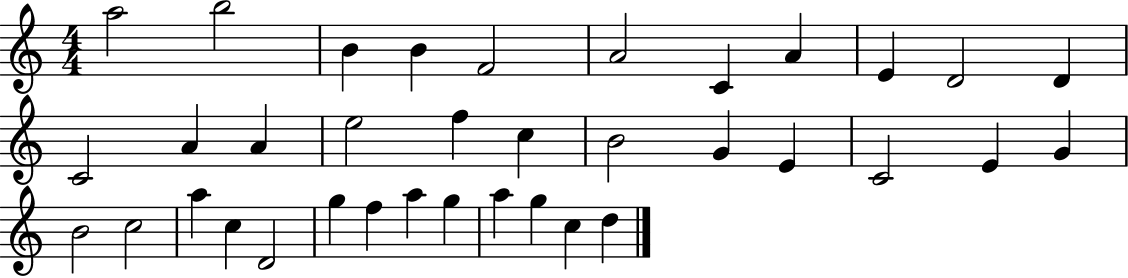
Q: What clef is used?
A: treble